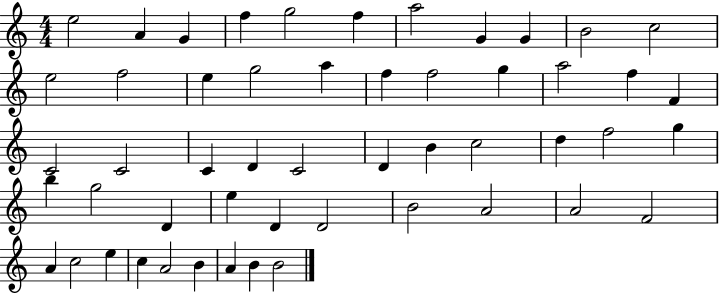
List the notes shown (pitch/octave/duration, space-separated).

E5/h A4/q G4/q F5/q G5/h F5/q A5/h G4/q G4/q B4/h C5/h E5/h F5/h E5/q G5/h A5/q F5/q F5/h G5/q A5/h F5/q F4/q C4/h C4/h C4/q D4/q C4/h D4/q B4/q C5/h D5/q F5/h G5/q B5/q G5/h D4/q E5/q D4/q D4/h B4/h A4/h A4/h F4/h A4/q C5/h E5/q C5/q A4/h B4/q A4/q B4/q B4/h